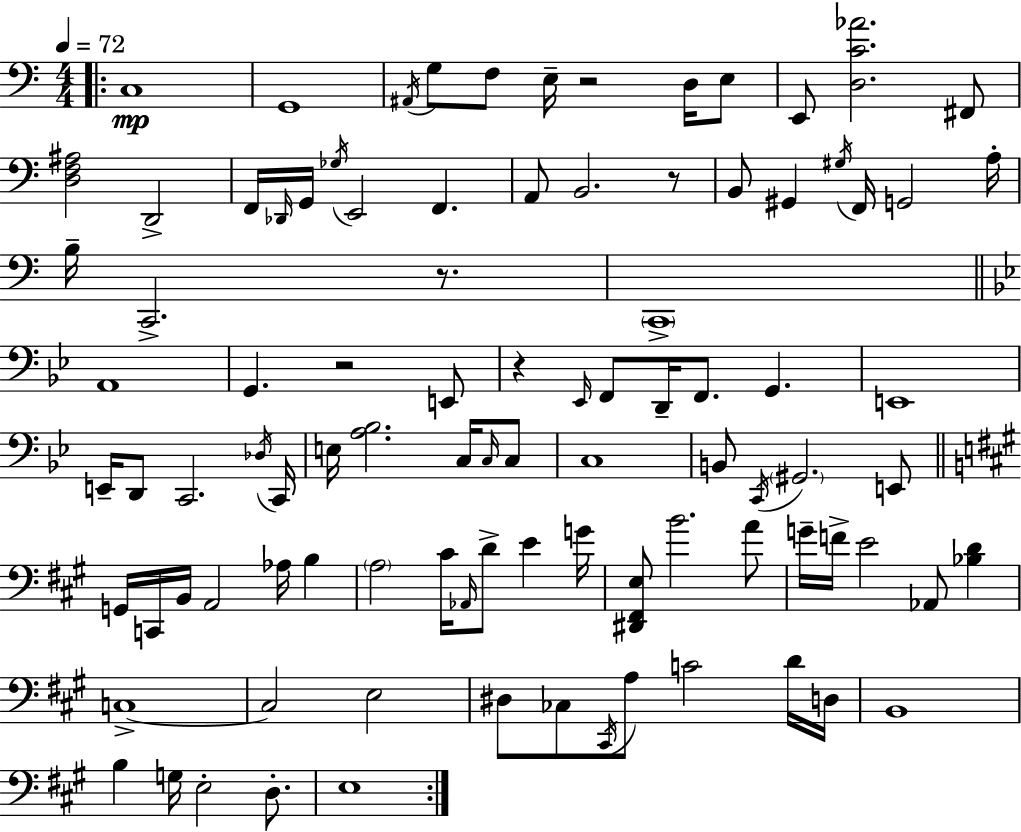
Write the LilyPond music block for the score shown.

{
  \clef bass
  \numericTimeSignature
  \time 4/4
  \key c \major
  \tempo 4 = 72
  \repeat volta 2 { \bar ".|:" c1\mp | g,1 | \acciaccatura { ais,16 } g8 f8 e16-- r2 d16 e8 | e,8 <d c' aes'>2. fis,8 | \break <d f ais>2 d,2-> | f,16 \grace { des,16 } g,16 \acciaccatura { ges16 } e,2 f,4. | a,8 b,2. r8 | b,8 gis,4 \acciaccatura { gis16 } f,16 g,2 a16-. | \break b16-- c,2.-> r8. | \parenthesize c,1-> | \bar "||" \break \key g \minor a,1 | g,4. r2 e,8 | r4 \grace { ees,16 } f,8 d,16-- f,8. g,4. | e,1 | \break e,16-- d,8 c,2. \acciaccatura { des16 } c,16 | e16 <a bes>2. c16 \grace { c16 } c8 | c1 | b,8 \acciaccatura { c,16 } \parenthesize gis,2. e,8 | \break \bar "||" \break \key a \major g,16 c,16 b,16 a,2 aes16 b4 | \parenthesize a2 cis'16 \grace { aes,16 } d'8-> e'4 g'16 | <dis, fis, e>8 b'2. a'8 | g'16-- f'16-> e'2 aes,8 <bes d'>4 | \break c1->~ | c2 e2 | dis8 ces8 \acciaccatura { cis,16 } a8 c'2 d'16 d16 | b,1 | \break b4 g16 e2-. d8.-. | e1 | }
}